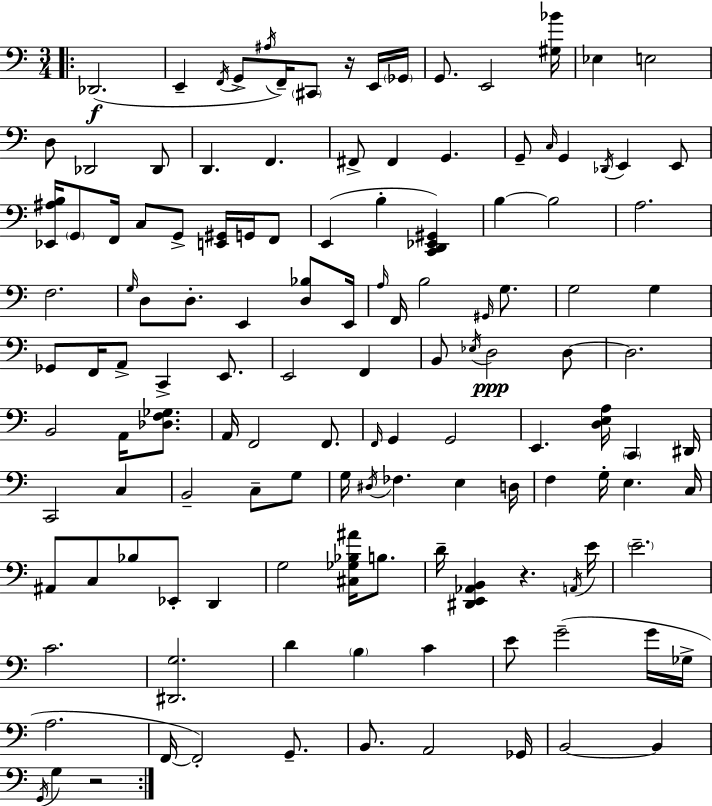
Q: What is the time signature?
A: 3/4